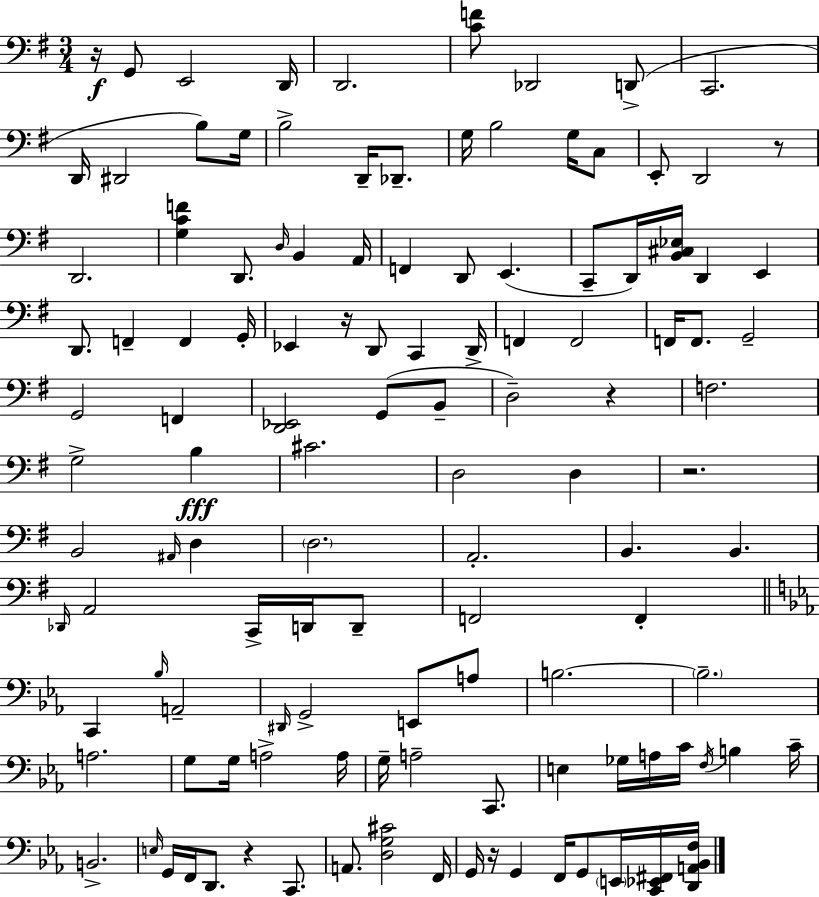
R/s G2/e E2/h D2/s D2/h. [C4,F4]/e Db2/h D2/e C2/h. D2/s D#2/h B3/e G3/s B3/h D2/s Db2/e. G3/s B3/h G3/s C3/e E2/e D2/h R/e D2/h. [G3,C4,F4]/q D2/e. {D3/s} B2/q A2/s F2/q D2/e E2/q. C2/e D2/s [B2,C#3,Eb3]/s D2/q E2/q D2/e. F2/q F2/q G2/s Eb2/q R/s D2/e C2/q D2/s F2/q F2/h F2/s F2/e. G2/h G2/h F2/q [D2,Eb2]/h G2/e B2/e D3/h R/q F3/h. G3/h B3/q C#4/h. D3/h D3/q R/h. B2/h {A#2/s} D3/q D3/h. A2/h. B2/q. B2/q. {Db2/s} A2/h C2/s D2/s D2/e F2/h F2/q C2/q {Bb3/s} A2/h {D#2/s} G2/h E2/e A3/e B3/h. B3/h. A3/h. G3/e G3/s A3/h A3/s G3/s A3/h C2/e. E3/q Gb3/s A3/s C4/s {F3/s} B3/q C4/s B2/h. {E3/s} G2/s F2/s D2/e. R/q C2/e. A2/e. [D3,G3,C#4]/h F2/s G2/s R/s G2/q F2/s G2/e E2/s [C2,Eb2,F#2]/s [D2,A2,Bb2,F3]/s